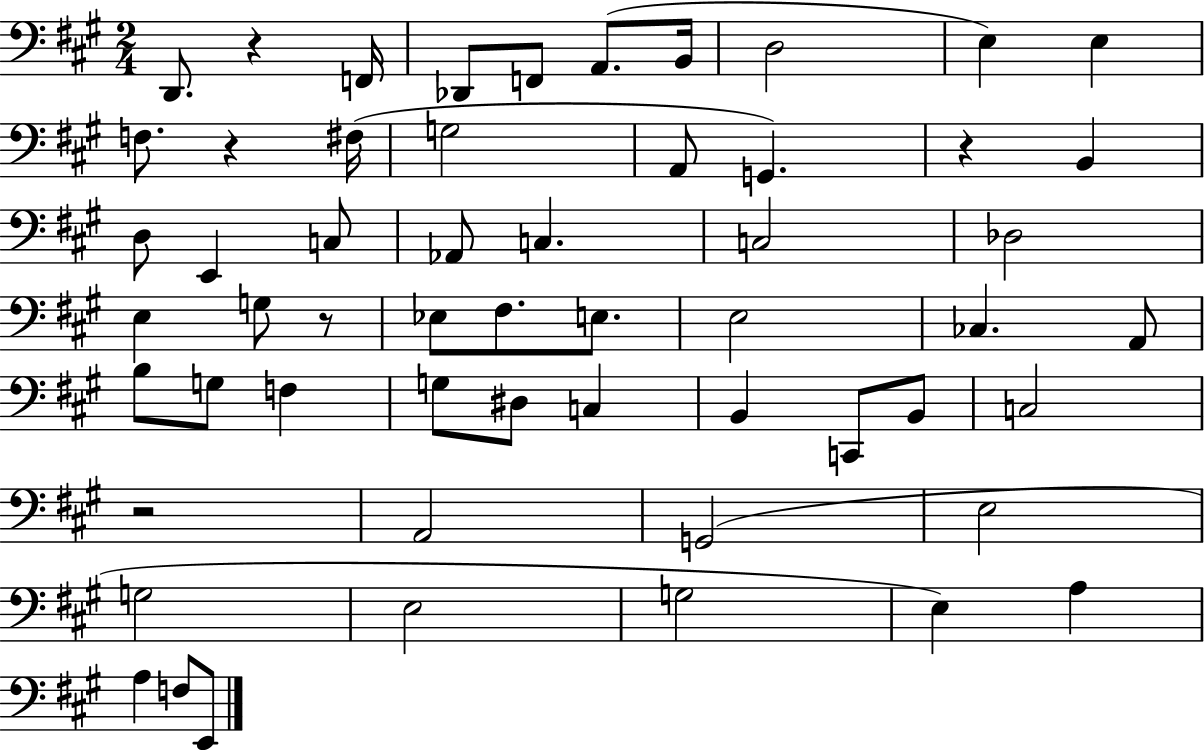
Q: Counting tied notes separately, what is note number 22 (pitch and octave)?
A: Db3